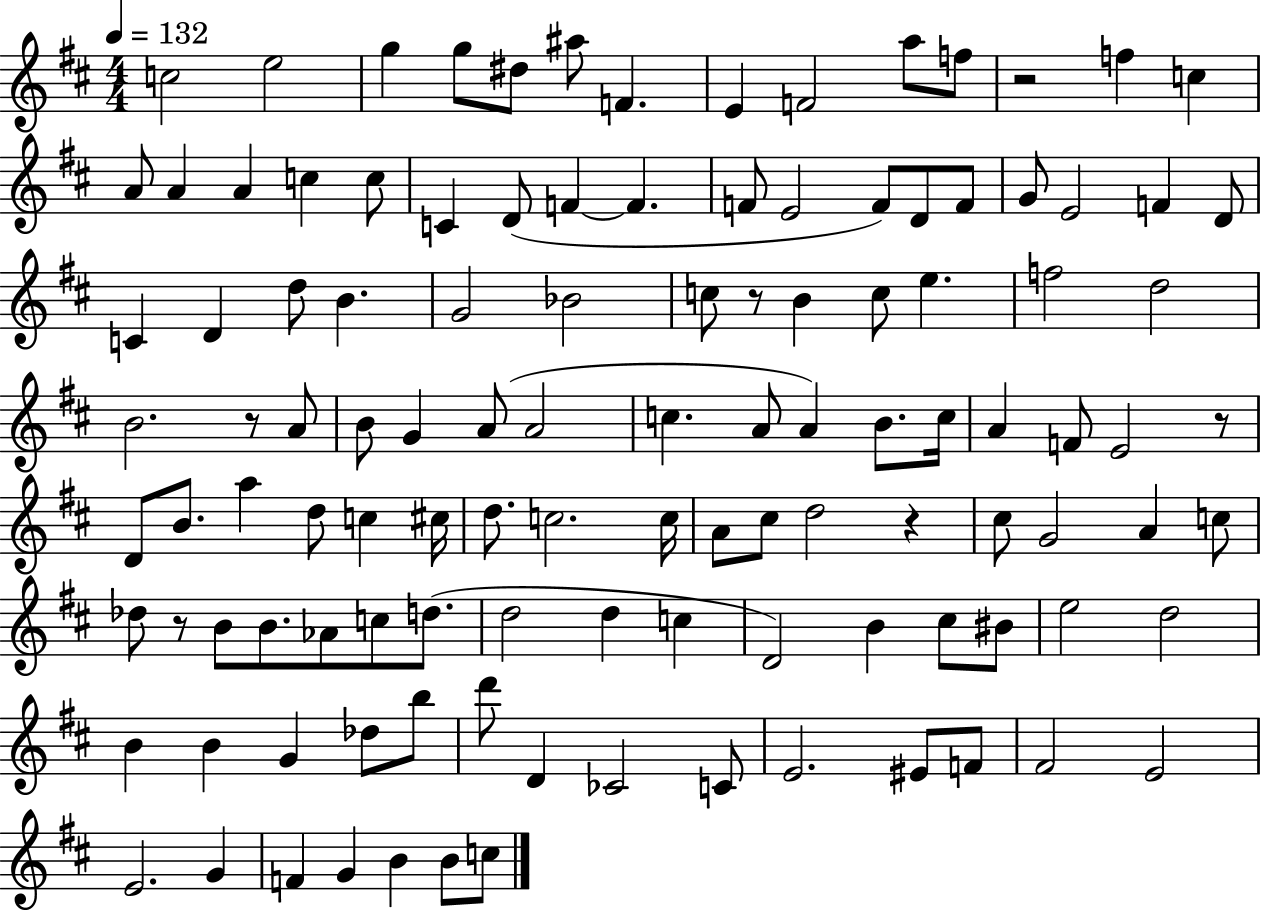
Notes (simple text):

C5/h E5/h G5/q G5/e D#5/e A#5/e F4/q. E4/q F4/h A5/e F5/e R/h F5/q C5/q A4/e A4/q A4/q C5/q C5/e C4/q D4/e F4/q F4/q. F4/e E4/h F4/e D4/e F4/e G4/e E4/h F4/q D4/e C4/q D4/q D5/e B4/q. G4/h Bb4/h C5/e R/e B4/q C5/e E5/q. F5/h D5/h B4/h. R/e A4/e B4/e G4/q A4/e A4/h C5/q. A4/e A4/q B4/e. C5/s A4/q F4/e E4/h R/e D4/e B4/e. A5/q D5/e C5/q C#5/s D5/e. C5/h. C5/s A4/e C#5/e D5/h R/q C#5/e G4/h A4/q C5/e Db5/e R/e B4/e B4/e. Ab4/e C5/e D5/e. D5/h D5/q C5/q D4/h B4/q C#5/e B#4/e E5/h D5/h B4/q B4/q G4/q Db5/e B5/e D6/e D4/q Cb4/h C4/e E4/h. E#4/e F4/e F#4/h E4/h E4/h. G4/q F4/q G4/q B4/q B4/e C5/e